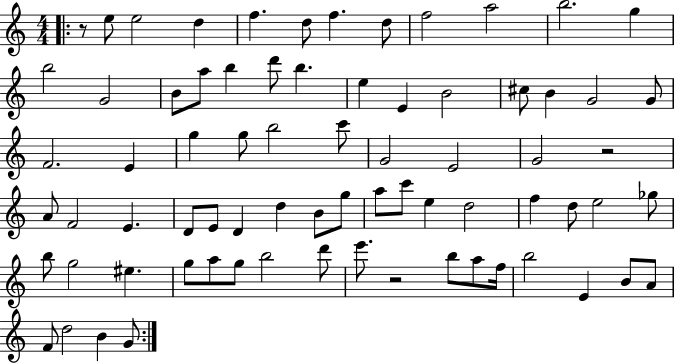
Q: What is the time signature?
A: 4/4